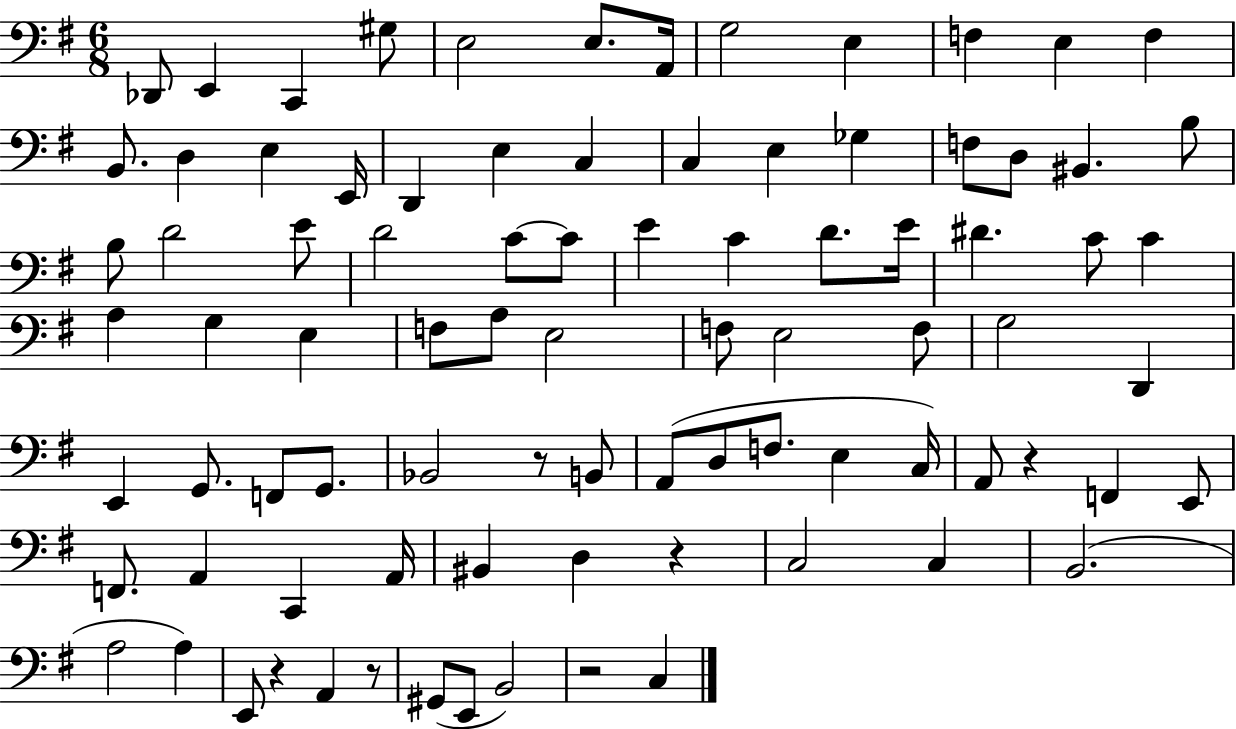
Db2/e E2/q C2/q G#3/e E3/h E3/e. A2/s G3/h E3/q F3/q E3/q F3/q B2/e. D3/q E3/q E2/s D2/q E3/q C3/q C3/q E3/q Gb3/q F3/e D3/e B#2/q. B3/e B3/e D4/h E4/e D4/h C4/e C4/e E4/q C4/q D4/e. E4/s D#4/q. C4/e C4/q A3/q G3/q E3/q F3/e A3/e E3/h F3/e E3/h F3/e G3/h D2/q E2/q G2/e. F2/e G2/e. Bb2/h R/e B2/e A2/e D3/e F3/e. E3/q C3/s A2/e R/q F2/q E2/e F2/e. A2/q C2/q A2/s B#2/q D3/q R/q C3/h C3/q B2/h. A3/h A3/q E2/e R/q A2/q R/e G#2/e E2/e B2/h R/h C3/q